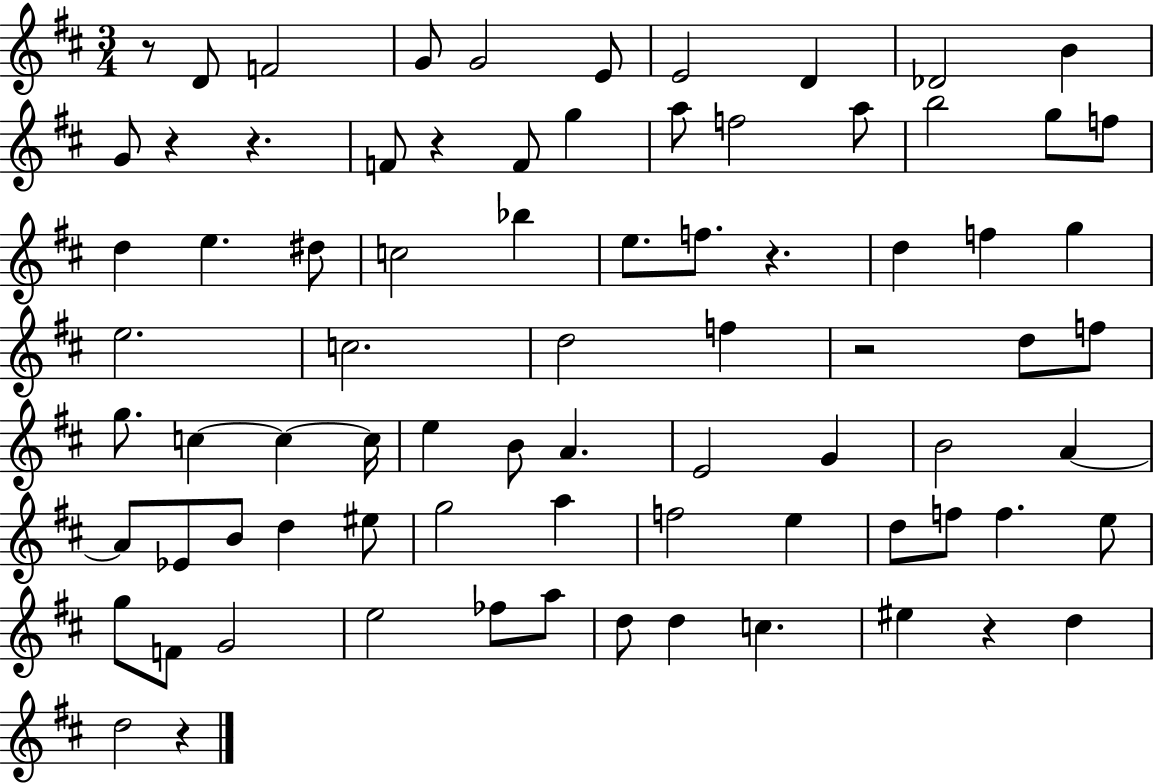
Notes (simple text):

R/e D4/e F4/h G4/e G4/h E4/e E4/h D4/q Db4/h B4/q G4/e R/q R/q. F4/e R/q F4/e G5/q A5/e F5/h A5/e B5/h G5/e F5/e D5/q E5/q. D#5/e C5/h Bb5/q E5/e. F5/e. R/q. D5/q F5/q G5/q E5/h. C5/h. D5/h F5/q R/h D5/e F5/e G5/e. C5/q C5/q C5/s E5/q B4/e A4/q. E4/h G4/q B4/h A4/q A4/e Eb4/e B4/e D5/q E#5/e G5/h A5/q F5/h E5/q D5/e F5/e F5/q. E5/e G5/e F4/e G4/h E5/h Fb5/e A5/e D5/e D5/q C5/q. E#5/q R/q D5/q D5/h R/q